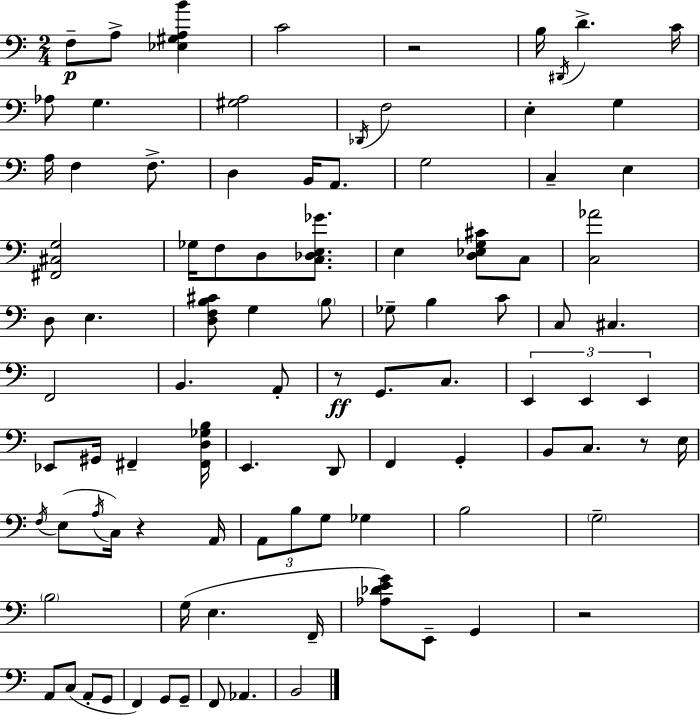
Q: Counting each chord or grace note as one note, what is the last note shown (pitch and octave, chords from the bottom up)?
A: B2